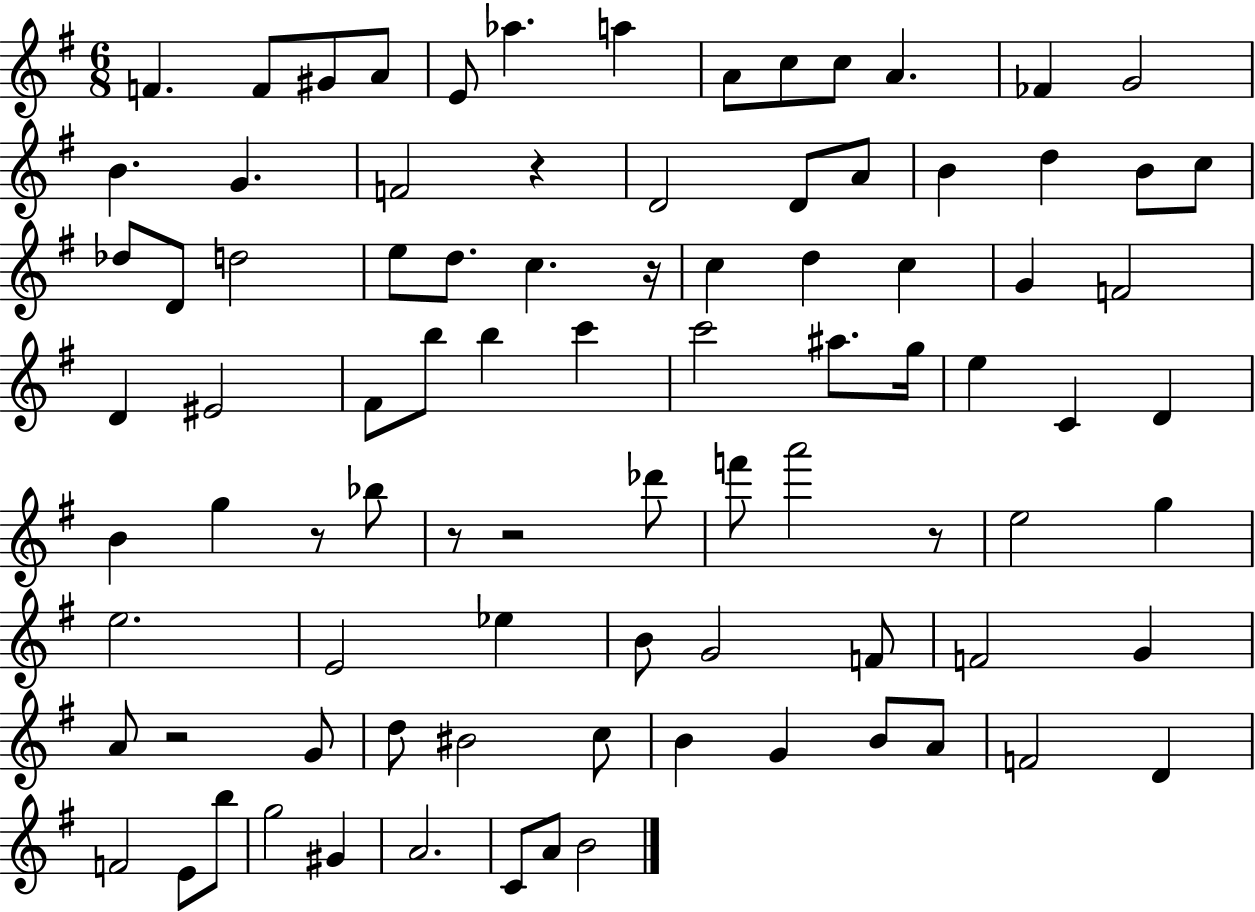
F4/q. F4/e G#4/e A4/e E4/e Ab5/q. A5/q A4/e C5/e C5/e A4/q. Fb4/q G4/h B4/q. G4/q. F4/h R/q D4/h D4/e A4/e B4/q D5/q B4/e C5/e Db5/e D4/e D5/h E5/e D5/e. C5/q. R/s C5/q D5/q C5/q G4/q F4/h D4/q E#4/h F#4/e B5/e B5/q C6/q C6/h A#5/e. G5/s E5/q C4/q D4/q B4/q G5/q R/e Bb5/e R/e R/h Db6/e F6/e A6/h R/e E5/h G5/q E5/h. E4/h Eb5/q B4/e G4/h F4/e F4/h G4/q A4/e R/h G4/e D5/e B#4/h C5/e B4/q G4/q B4/e A4/e F4/h D4/q F4/h E4/e B5/e G5/h G#4/q A4/h. C4/e A4/e B4/h